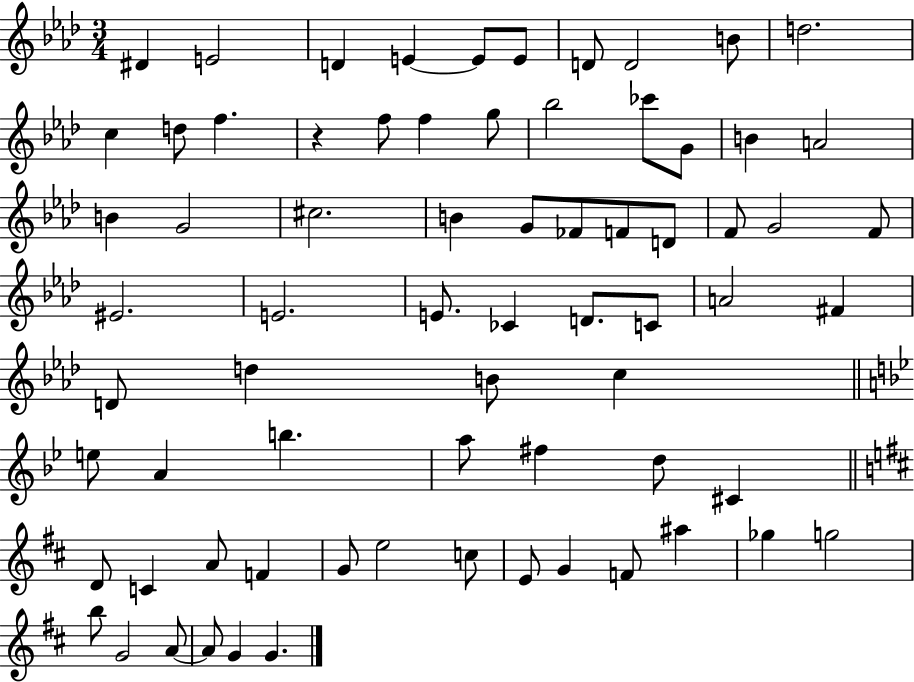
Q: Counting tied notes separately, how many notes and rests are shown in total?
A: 71